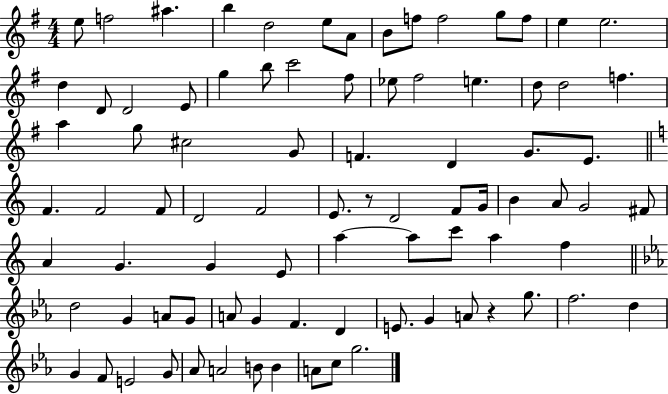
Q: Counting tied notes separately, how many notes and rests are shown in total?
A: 85